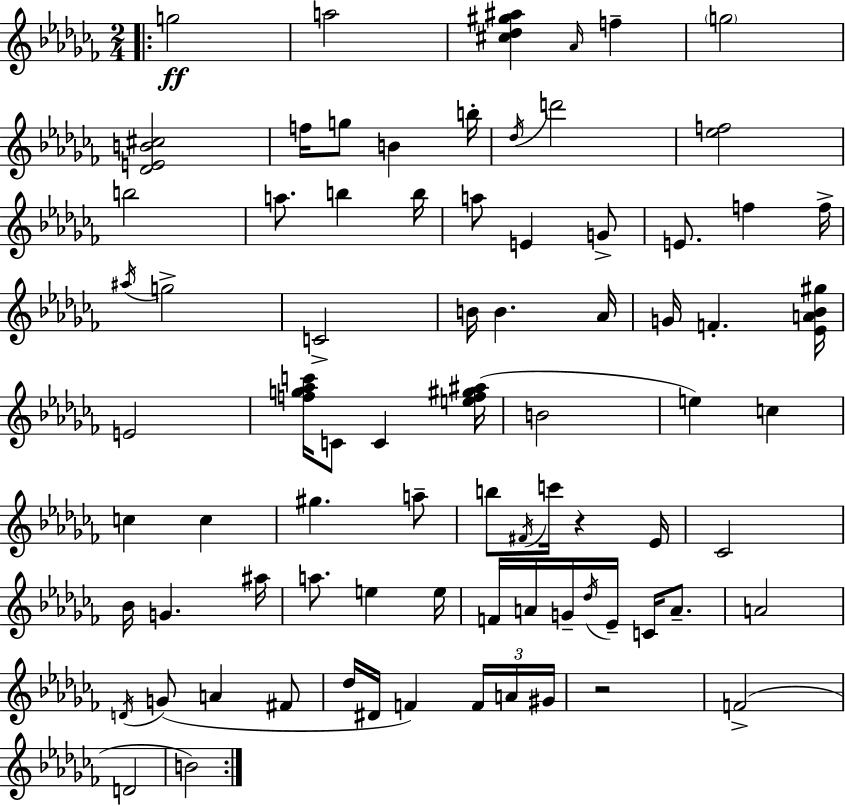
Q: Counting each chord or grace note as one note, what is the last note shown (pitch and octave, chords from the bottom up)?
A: B4